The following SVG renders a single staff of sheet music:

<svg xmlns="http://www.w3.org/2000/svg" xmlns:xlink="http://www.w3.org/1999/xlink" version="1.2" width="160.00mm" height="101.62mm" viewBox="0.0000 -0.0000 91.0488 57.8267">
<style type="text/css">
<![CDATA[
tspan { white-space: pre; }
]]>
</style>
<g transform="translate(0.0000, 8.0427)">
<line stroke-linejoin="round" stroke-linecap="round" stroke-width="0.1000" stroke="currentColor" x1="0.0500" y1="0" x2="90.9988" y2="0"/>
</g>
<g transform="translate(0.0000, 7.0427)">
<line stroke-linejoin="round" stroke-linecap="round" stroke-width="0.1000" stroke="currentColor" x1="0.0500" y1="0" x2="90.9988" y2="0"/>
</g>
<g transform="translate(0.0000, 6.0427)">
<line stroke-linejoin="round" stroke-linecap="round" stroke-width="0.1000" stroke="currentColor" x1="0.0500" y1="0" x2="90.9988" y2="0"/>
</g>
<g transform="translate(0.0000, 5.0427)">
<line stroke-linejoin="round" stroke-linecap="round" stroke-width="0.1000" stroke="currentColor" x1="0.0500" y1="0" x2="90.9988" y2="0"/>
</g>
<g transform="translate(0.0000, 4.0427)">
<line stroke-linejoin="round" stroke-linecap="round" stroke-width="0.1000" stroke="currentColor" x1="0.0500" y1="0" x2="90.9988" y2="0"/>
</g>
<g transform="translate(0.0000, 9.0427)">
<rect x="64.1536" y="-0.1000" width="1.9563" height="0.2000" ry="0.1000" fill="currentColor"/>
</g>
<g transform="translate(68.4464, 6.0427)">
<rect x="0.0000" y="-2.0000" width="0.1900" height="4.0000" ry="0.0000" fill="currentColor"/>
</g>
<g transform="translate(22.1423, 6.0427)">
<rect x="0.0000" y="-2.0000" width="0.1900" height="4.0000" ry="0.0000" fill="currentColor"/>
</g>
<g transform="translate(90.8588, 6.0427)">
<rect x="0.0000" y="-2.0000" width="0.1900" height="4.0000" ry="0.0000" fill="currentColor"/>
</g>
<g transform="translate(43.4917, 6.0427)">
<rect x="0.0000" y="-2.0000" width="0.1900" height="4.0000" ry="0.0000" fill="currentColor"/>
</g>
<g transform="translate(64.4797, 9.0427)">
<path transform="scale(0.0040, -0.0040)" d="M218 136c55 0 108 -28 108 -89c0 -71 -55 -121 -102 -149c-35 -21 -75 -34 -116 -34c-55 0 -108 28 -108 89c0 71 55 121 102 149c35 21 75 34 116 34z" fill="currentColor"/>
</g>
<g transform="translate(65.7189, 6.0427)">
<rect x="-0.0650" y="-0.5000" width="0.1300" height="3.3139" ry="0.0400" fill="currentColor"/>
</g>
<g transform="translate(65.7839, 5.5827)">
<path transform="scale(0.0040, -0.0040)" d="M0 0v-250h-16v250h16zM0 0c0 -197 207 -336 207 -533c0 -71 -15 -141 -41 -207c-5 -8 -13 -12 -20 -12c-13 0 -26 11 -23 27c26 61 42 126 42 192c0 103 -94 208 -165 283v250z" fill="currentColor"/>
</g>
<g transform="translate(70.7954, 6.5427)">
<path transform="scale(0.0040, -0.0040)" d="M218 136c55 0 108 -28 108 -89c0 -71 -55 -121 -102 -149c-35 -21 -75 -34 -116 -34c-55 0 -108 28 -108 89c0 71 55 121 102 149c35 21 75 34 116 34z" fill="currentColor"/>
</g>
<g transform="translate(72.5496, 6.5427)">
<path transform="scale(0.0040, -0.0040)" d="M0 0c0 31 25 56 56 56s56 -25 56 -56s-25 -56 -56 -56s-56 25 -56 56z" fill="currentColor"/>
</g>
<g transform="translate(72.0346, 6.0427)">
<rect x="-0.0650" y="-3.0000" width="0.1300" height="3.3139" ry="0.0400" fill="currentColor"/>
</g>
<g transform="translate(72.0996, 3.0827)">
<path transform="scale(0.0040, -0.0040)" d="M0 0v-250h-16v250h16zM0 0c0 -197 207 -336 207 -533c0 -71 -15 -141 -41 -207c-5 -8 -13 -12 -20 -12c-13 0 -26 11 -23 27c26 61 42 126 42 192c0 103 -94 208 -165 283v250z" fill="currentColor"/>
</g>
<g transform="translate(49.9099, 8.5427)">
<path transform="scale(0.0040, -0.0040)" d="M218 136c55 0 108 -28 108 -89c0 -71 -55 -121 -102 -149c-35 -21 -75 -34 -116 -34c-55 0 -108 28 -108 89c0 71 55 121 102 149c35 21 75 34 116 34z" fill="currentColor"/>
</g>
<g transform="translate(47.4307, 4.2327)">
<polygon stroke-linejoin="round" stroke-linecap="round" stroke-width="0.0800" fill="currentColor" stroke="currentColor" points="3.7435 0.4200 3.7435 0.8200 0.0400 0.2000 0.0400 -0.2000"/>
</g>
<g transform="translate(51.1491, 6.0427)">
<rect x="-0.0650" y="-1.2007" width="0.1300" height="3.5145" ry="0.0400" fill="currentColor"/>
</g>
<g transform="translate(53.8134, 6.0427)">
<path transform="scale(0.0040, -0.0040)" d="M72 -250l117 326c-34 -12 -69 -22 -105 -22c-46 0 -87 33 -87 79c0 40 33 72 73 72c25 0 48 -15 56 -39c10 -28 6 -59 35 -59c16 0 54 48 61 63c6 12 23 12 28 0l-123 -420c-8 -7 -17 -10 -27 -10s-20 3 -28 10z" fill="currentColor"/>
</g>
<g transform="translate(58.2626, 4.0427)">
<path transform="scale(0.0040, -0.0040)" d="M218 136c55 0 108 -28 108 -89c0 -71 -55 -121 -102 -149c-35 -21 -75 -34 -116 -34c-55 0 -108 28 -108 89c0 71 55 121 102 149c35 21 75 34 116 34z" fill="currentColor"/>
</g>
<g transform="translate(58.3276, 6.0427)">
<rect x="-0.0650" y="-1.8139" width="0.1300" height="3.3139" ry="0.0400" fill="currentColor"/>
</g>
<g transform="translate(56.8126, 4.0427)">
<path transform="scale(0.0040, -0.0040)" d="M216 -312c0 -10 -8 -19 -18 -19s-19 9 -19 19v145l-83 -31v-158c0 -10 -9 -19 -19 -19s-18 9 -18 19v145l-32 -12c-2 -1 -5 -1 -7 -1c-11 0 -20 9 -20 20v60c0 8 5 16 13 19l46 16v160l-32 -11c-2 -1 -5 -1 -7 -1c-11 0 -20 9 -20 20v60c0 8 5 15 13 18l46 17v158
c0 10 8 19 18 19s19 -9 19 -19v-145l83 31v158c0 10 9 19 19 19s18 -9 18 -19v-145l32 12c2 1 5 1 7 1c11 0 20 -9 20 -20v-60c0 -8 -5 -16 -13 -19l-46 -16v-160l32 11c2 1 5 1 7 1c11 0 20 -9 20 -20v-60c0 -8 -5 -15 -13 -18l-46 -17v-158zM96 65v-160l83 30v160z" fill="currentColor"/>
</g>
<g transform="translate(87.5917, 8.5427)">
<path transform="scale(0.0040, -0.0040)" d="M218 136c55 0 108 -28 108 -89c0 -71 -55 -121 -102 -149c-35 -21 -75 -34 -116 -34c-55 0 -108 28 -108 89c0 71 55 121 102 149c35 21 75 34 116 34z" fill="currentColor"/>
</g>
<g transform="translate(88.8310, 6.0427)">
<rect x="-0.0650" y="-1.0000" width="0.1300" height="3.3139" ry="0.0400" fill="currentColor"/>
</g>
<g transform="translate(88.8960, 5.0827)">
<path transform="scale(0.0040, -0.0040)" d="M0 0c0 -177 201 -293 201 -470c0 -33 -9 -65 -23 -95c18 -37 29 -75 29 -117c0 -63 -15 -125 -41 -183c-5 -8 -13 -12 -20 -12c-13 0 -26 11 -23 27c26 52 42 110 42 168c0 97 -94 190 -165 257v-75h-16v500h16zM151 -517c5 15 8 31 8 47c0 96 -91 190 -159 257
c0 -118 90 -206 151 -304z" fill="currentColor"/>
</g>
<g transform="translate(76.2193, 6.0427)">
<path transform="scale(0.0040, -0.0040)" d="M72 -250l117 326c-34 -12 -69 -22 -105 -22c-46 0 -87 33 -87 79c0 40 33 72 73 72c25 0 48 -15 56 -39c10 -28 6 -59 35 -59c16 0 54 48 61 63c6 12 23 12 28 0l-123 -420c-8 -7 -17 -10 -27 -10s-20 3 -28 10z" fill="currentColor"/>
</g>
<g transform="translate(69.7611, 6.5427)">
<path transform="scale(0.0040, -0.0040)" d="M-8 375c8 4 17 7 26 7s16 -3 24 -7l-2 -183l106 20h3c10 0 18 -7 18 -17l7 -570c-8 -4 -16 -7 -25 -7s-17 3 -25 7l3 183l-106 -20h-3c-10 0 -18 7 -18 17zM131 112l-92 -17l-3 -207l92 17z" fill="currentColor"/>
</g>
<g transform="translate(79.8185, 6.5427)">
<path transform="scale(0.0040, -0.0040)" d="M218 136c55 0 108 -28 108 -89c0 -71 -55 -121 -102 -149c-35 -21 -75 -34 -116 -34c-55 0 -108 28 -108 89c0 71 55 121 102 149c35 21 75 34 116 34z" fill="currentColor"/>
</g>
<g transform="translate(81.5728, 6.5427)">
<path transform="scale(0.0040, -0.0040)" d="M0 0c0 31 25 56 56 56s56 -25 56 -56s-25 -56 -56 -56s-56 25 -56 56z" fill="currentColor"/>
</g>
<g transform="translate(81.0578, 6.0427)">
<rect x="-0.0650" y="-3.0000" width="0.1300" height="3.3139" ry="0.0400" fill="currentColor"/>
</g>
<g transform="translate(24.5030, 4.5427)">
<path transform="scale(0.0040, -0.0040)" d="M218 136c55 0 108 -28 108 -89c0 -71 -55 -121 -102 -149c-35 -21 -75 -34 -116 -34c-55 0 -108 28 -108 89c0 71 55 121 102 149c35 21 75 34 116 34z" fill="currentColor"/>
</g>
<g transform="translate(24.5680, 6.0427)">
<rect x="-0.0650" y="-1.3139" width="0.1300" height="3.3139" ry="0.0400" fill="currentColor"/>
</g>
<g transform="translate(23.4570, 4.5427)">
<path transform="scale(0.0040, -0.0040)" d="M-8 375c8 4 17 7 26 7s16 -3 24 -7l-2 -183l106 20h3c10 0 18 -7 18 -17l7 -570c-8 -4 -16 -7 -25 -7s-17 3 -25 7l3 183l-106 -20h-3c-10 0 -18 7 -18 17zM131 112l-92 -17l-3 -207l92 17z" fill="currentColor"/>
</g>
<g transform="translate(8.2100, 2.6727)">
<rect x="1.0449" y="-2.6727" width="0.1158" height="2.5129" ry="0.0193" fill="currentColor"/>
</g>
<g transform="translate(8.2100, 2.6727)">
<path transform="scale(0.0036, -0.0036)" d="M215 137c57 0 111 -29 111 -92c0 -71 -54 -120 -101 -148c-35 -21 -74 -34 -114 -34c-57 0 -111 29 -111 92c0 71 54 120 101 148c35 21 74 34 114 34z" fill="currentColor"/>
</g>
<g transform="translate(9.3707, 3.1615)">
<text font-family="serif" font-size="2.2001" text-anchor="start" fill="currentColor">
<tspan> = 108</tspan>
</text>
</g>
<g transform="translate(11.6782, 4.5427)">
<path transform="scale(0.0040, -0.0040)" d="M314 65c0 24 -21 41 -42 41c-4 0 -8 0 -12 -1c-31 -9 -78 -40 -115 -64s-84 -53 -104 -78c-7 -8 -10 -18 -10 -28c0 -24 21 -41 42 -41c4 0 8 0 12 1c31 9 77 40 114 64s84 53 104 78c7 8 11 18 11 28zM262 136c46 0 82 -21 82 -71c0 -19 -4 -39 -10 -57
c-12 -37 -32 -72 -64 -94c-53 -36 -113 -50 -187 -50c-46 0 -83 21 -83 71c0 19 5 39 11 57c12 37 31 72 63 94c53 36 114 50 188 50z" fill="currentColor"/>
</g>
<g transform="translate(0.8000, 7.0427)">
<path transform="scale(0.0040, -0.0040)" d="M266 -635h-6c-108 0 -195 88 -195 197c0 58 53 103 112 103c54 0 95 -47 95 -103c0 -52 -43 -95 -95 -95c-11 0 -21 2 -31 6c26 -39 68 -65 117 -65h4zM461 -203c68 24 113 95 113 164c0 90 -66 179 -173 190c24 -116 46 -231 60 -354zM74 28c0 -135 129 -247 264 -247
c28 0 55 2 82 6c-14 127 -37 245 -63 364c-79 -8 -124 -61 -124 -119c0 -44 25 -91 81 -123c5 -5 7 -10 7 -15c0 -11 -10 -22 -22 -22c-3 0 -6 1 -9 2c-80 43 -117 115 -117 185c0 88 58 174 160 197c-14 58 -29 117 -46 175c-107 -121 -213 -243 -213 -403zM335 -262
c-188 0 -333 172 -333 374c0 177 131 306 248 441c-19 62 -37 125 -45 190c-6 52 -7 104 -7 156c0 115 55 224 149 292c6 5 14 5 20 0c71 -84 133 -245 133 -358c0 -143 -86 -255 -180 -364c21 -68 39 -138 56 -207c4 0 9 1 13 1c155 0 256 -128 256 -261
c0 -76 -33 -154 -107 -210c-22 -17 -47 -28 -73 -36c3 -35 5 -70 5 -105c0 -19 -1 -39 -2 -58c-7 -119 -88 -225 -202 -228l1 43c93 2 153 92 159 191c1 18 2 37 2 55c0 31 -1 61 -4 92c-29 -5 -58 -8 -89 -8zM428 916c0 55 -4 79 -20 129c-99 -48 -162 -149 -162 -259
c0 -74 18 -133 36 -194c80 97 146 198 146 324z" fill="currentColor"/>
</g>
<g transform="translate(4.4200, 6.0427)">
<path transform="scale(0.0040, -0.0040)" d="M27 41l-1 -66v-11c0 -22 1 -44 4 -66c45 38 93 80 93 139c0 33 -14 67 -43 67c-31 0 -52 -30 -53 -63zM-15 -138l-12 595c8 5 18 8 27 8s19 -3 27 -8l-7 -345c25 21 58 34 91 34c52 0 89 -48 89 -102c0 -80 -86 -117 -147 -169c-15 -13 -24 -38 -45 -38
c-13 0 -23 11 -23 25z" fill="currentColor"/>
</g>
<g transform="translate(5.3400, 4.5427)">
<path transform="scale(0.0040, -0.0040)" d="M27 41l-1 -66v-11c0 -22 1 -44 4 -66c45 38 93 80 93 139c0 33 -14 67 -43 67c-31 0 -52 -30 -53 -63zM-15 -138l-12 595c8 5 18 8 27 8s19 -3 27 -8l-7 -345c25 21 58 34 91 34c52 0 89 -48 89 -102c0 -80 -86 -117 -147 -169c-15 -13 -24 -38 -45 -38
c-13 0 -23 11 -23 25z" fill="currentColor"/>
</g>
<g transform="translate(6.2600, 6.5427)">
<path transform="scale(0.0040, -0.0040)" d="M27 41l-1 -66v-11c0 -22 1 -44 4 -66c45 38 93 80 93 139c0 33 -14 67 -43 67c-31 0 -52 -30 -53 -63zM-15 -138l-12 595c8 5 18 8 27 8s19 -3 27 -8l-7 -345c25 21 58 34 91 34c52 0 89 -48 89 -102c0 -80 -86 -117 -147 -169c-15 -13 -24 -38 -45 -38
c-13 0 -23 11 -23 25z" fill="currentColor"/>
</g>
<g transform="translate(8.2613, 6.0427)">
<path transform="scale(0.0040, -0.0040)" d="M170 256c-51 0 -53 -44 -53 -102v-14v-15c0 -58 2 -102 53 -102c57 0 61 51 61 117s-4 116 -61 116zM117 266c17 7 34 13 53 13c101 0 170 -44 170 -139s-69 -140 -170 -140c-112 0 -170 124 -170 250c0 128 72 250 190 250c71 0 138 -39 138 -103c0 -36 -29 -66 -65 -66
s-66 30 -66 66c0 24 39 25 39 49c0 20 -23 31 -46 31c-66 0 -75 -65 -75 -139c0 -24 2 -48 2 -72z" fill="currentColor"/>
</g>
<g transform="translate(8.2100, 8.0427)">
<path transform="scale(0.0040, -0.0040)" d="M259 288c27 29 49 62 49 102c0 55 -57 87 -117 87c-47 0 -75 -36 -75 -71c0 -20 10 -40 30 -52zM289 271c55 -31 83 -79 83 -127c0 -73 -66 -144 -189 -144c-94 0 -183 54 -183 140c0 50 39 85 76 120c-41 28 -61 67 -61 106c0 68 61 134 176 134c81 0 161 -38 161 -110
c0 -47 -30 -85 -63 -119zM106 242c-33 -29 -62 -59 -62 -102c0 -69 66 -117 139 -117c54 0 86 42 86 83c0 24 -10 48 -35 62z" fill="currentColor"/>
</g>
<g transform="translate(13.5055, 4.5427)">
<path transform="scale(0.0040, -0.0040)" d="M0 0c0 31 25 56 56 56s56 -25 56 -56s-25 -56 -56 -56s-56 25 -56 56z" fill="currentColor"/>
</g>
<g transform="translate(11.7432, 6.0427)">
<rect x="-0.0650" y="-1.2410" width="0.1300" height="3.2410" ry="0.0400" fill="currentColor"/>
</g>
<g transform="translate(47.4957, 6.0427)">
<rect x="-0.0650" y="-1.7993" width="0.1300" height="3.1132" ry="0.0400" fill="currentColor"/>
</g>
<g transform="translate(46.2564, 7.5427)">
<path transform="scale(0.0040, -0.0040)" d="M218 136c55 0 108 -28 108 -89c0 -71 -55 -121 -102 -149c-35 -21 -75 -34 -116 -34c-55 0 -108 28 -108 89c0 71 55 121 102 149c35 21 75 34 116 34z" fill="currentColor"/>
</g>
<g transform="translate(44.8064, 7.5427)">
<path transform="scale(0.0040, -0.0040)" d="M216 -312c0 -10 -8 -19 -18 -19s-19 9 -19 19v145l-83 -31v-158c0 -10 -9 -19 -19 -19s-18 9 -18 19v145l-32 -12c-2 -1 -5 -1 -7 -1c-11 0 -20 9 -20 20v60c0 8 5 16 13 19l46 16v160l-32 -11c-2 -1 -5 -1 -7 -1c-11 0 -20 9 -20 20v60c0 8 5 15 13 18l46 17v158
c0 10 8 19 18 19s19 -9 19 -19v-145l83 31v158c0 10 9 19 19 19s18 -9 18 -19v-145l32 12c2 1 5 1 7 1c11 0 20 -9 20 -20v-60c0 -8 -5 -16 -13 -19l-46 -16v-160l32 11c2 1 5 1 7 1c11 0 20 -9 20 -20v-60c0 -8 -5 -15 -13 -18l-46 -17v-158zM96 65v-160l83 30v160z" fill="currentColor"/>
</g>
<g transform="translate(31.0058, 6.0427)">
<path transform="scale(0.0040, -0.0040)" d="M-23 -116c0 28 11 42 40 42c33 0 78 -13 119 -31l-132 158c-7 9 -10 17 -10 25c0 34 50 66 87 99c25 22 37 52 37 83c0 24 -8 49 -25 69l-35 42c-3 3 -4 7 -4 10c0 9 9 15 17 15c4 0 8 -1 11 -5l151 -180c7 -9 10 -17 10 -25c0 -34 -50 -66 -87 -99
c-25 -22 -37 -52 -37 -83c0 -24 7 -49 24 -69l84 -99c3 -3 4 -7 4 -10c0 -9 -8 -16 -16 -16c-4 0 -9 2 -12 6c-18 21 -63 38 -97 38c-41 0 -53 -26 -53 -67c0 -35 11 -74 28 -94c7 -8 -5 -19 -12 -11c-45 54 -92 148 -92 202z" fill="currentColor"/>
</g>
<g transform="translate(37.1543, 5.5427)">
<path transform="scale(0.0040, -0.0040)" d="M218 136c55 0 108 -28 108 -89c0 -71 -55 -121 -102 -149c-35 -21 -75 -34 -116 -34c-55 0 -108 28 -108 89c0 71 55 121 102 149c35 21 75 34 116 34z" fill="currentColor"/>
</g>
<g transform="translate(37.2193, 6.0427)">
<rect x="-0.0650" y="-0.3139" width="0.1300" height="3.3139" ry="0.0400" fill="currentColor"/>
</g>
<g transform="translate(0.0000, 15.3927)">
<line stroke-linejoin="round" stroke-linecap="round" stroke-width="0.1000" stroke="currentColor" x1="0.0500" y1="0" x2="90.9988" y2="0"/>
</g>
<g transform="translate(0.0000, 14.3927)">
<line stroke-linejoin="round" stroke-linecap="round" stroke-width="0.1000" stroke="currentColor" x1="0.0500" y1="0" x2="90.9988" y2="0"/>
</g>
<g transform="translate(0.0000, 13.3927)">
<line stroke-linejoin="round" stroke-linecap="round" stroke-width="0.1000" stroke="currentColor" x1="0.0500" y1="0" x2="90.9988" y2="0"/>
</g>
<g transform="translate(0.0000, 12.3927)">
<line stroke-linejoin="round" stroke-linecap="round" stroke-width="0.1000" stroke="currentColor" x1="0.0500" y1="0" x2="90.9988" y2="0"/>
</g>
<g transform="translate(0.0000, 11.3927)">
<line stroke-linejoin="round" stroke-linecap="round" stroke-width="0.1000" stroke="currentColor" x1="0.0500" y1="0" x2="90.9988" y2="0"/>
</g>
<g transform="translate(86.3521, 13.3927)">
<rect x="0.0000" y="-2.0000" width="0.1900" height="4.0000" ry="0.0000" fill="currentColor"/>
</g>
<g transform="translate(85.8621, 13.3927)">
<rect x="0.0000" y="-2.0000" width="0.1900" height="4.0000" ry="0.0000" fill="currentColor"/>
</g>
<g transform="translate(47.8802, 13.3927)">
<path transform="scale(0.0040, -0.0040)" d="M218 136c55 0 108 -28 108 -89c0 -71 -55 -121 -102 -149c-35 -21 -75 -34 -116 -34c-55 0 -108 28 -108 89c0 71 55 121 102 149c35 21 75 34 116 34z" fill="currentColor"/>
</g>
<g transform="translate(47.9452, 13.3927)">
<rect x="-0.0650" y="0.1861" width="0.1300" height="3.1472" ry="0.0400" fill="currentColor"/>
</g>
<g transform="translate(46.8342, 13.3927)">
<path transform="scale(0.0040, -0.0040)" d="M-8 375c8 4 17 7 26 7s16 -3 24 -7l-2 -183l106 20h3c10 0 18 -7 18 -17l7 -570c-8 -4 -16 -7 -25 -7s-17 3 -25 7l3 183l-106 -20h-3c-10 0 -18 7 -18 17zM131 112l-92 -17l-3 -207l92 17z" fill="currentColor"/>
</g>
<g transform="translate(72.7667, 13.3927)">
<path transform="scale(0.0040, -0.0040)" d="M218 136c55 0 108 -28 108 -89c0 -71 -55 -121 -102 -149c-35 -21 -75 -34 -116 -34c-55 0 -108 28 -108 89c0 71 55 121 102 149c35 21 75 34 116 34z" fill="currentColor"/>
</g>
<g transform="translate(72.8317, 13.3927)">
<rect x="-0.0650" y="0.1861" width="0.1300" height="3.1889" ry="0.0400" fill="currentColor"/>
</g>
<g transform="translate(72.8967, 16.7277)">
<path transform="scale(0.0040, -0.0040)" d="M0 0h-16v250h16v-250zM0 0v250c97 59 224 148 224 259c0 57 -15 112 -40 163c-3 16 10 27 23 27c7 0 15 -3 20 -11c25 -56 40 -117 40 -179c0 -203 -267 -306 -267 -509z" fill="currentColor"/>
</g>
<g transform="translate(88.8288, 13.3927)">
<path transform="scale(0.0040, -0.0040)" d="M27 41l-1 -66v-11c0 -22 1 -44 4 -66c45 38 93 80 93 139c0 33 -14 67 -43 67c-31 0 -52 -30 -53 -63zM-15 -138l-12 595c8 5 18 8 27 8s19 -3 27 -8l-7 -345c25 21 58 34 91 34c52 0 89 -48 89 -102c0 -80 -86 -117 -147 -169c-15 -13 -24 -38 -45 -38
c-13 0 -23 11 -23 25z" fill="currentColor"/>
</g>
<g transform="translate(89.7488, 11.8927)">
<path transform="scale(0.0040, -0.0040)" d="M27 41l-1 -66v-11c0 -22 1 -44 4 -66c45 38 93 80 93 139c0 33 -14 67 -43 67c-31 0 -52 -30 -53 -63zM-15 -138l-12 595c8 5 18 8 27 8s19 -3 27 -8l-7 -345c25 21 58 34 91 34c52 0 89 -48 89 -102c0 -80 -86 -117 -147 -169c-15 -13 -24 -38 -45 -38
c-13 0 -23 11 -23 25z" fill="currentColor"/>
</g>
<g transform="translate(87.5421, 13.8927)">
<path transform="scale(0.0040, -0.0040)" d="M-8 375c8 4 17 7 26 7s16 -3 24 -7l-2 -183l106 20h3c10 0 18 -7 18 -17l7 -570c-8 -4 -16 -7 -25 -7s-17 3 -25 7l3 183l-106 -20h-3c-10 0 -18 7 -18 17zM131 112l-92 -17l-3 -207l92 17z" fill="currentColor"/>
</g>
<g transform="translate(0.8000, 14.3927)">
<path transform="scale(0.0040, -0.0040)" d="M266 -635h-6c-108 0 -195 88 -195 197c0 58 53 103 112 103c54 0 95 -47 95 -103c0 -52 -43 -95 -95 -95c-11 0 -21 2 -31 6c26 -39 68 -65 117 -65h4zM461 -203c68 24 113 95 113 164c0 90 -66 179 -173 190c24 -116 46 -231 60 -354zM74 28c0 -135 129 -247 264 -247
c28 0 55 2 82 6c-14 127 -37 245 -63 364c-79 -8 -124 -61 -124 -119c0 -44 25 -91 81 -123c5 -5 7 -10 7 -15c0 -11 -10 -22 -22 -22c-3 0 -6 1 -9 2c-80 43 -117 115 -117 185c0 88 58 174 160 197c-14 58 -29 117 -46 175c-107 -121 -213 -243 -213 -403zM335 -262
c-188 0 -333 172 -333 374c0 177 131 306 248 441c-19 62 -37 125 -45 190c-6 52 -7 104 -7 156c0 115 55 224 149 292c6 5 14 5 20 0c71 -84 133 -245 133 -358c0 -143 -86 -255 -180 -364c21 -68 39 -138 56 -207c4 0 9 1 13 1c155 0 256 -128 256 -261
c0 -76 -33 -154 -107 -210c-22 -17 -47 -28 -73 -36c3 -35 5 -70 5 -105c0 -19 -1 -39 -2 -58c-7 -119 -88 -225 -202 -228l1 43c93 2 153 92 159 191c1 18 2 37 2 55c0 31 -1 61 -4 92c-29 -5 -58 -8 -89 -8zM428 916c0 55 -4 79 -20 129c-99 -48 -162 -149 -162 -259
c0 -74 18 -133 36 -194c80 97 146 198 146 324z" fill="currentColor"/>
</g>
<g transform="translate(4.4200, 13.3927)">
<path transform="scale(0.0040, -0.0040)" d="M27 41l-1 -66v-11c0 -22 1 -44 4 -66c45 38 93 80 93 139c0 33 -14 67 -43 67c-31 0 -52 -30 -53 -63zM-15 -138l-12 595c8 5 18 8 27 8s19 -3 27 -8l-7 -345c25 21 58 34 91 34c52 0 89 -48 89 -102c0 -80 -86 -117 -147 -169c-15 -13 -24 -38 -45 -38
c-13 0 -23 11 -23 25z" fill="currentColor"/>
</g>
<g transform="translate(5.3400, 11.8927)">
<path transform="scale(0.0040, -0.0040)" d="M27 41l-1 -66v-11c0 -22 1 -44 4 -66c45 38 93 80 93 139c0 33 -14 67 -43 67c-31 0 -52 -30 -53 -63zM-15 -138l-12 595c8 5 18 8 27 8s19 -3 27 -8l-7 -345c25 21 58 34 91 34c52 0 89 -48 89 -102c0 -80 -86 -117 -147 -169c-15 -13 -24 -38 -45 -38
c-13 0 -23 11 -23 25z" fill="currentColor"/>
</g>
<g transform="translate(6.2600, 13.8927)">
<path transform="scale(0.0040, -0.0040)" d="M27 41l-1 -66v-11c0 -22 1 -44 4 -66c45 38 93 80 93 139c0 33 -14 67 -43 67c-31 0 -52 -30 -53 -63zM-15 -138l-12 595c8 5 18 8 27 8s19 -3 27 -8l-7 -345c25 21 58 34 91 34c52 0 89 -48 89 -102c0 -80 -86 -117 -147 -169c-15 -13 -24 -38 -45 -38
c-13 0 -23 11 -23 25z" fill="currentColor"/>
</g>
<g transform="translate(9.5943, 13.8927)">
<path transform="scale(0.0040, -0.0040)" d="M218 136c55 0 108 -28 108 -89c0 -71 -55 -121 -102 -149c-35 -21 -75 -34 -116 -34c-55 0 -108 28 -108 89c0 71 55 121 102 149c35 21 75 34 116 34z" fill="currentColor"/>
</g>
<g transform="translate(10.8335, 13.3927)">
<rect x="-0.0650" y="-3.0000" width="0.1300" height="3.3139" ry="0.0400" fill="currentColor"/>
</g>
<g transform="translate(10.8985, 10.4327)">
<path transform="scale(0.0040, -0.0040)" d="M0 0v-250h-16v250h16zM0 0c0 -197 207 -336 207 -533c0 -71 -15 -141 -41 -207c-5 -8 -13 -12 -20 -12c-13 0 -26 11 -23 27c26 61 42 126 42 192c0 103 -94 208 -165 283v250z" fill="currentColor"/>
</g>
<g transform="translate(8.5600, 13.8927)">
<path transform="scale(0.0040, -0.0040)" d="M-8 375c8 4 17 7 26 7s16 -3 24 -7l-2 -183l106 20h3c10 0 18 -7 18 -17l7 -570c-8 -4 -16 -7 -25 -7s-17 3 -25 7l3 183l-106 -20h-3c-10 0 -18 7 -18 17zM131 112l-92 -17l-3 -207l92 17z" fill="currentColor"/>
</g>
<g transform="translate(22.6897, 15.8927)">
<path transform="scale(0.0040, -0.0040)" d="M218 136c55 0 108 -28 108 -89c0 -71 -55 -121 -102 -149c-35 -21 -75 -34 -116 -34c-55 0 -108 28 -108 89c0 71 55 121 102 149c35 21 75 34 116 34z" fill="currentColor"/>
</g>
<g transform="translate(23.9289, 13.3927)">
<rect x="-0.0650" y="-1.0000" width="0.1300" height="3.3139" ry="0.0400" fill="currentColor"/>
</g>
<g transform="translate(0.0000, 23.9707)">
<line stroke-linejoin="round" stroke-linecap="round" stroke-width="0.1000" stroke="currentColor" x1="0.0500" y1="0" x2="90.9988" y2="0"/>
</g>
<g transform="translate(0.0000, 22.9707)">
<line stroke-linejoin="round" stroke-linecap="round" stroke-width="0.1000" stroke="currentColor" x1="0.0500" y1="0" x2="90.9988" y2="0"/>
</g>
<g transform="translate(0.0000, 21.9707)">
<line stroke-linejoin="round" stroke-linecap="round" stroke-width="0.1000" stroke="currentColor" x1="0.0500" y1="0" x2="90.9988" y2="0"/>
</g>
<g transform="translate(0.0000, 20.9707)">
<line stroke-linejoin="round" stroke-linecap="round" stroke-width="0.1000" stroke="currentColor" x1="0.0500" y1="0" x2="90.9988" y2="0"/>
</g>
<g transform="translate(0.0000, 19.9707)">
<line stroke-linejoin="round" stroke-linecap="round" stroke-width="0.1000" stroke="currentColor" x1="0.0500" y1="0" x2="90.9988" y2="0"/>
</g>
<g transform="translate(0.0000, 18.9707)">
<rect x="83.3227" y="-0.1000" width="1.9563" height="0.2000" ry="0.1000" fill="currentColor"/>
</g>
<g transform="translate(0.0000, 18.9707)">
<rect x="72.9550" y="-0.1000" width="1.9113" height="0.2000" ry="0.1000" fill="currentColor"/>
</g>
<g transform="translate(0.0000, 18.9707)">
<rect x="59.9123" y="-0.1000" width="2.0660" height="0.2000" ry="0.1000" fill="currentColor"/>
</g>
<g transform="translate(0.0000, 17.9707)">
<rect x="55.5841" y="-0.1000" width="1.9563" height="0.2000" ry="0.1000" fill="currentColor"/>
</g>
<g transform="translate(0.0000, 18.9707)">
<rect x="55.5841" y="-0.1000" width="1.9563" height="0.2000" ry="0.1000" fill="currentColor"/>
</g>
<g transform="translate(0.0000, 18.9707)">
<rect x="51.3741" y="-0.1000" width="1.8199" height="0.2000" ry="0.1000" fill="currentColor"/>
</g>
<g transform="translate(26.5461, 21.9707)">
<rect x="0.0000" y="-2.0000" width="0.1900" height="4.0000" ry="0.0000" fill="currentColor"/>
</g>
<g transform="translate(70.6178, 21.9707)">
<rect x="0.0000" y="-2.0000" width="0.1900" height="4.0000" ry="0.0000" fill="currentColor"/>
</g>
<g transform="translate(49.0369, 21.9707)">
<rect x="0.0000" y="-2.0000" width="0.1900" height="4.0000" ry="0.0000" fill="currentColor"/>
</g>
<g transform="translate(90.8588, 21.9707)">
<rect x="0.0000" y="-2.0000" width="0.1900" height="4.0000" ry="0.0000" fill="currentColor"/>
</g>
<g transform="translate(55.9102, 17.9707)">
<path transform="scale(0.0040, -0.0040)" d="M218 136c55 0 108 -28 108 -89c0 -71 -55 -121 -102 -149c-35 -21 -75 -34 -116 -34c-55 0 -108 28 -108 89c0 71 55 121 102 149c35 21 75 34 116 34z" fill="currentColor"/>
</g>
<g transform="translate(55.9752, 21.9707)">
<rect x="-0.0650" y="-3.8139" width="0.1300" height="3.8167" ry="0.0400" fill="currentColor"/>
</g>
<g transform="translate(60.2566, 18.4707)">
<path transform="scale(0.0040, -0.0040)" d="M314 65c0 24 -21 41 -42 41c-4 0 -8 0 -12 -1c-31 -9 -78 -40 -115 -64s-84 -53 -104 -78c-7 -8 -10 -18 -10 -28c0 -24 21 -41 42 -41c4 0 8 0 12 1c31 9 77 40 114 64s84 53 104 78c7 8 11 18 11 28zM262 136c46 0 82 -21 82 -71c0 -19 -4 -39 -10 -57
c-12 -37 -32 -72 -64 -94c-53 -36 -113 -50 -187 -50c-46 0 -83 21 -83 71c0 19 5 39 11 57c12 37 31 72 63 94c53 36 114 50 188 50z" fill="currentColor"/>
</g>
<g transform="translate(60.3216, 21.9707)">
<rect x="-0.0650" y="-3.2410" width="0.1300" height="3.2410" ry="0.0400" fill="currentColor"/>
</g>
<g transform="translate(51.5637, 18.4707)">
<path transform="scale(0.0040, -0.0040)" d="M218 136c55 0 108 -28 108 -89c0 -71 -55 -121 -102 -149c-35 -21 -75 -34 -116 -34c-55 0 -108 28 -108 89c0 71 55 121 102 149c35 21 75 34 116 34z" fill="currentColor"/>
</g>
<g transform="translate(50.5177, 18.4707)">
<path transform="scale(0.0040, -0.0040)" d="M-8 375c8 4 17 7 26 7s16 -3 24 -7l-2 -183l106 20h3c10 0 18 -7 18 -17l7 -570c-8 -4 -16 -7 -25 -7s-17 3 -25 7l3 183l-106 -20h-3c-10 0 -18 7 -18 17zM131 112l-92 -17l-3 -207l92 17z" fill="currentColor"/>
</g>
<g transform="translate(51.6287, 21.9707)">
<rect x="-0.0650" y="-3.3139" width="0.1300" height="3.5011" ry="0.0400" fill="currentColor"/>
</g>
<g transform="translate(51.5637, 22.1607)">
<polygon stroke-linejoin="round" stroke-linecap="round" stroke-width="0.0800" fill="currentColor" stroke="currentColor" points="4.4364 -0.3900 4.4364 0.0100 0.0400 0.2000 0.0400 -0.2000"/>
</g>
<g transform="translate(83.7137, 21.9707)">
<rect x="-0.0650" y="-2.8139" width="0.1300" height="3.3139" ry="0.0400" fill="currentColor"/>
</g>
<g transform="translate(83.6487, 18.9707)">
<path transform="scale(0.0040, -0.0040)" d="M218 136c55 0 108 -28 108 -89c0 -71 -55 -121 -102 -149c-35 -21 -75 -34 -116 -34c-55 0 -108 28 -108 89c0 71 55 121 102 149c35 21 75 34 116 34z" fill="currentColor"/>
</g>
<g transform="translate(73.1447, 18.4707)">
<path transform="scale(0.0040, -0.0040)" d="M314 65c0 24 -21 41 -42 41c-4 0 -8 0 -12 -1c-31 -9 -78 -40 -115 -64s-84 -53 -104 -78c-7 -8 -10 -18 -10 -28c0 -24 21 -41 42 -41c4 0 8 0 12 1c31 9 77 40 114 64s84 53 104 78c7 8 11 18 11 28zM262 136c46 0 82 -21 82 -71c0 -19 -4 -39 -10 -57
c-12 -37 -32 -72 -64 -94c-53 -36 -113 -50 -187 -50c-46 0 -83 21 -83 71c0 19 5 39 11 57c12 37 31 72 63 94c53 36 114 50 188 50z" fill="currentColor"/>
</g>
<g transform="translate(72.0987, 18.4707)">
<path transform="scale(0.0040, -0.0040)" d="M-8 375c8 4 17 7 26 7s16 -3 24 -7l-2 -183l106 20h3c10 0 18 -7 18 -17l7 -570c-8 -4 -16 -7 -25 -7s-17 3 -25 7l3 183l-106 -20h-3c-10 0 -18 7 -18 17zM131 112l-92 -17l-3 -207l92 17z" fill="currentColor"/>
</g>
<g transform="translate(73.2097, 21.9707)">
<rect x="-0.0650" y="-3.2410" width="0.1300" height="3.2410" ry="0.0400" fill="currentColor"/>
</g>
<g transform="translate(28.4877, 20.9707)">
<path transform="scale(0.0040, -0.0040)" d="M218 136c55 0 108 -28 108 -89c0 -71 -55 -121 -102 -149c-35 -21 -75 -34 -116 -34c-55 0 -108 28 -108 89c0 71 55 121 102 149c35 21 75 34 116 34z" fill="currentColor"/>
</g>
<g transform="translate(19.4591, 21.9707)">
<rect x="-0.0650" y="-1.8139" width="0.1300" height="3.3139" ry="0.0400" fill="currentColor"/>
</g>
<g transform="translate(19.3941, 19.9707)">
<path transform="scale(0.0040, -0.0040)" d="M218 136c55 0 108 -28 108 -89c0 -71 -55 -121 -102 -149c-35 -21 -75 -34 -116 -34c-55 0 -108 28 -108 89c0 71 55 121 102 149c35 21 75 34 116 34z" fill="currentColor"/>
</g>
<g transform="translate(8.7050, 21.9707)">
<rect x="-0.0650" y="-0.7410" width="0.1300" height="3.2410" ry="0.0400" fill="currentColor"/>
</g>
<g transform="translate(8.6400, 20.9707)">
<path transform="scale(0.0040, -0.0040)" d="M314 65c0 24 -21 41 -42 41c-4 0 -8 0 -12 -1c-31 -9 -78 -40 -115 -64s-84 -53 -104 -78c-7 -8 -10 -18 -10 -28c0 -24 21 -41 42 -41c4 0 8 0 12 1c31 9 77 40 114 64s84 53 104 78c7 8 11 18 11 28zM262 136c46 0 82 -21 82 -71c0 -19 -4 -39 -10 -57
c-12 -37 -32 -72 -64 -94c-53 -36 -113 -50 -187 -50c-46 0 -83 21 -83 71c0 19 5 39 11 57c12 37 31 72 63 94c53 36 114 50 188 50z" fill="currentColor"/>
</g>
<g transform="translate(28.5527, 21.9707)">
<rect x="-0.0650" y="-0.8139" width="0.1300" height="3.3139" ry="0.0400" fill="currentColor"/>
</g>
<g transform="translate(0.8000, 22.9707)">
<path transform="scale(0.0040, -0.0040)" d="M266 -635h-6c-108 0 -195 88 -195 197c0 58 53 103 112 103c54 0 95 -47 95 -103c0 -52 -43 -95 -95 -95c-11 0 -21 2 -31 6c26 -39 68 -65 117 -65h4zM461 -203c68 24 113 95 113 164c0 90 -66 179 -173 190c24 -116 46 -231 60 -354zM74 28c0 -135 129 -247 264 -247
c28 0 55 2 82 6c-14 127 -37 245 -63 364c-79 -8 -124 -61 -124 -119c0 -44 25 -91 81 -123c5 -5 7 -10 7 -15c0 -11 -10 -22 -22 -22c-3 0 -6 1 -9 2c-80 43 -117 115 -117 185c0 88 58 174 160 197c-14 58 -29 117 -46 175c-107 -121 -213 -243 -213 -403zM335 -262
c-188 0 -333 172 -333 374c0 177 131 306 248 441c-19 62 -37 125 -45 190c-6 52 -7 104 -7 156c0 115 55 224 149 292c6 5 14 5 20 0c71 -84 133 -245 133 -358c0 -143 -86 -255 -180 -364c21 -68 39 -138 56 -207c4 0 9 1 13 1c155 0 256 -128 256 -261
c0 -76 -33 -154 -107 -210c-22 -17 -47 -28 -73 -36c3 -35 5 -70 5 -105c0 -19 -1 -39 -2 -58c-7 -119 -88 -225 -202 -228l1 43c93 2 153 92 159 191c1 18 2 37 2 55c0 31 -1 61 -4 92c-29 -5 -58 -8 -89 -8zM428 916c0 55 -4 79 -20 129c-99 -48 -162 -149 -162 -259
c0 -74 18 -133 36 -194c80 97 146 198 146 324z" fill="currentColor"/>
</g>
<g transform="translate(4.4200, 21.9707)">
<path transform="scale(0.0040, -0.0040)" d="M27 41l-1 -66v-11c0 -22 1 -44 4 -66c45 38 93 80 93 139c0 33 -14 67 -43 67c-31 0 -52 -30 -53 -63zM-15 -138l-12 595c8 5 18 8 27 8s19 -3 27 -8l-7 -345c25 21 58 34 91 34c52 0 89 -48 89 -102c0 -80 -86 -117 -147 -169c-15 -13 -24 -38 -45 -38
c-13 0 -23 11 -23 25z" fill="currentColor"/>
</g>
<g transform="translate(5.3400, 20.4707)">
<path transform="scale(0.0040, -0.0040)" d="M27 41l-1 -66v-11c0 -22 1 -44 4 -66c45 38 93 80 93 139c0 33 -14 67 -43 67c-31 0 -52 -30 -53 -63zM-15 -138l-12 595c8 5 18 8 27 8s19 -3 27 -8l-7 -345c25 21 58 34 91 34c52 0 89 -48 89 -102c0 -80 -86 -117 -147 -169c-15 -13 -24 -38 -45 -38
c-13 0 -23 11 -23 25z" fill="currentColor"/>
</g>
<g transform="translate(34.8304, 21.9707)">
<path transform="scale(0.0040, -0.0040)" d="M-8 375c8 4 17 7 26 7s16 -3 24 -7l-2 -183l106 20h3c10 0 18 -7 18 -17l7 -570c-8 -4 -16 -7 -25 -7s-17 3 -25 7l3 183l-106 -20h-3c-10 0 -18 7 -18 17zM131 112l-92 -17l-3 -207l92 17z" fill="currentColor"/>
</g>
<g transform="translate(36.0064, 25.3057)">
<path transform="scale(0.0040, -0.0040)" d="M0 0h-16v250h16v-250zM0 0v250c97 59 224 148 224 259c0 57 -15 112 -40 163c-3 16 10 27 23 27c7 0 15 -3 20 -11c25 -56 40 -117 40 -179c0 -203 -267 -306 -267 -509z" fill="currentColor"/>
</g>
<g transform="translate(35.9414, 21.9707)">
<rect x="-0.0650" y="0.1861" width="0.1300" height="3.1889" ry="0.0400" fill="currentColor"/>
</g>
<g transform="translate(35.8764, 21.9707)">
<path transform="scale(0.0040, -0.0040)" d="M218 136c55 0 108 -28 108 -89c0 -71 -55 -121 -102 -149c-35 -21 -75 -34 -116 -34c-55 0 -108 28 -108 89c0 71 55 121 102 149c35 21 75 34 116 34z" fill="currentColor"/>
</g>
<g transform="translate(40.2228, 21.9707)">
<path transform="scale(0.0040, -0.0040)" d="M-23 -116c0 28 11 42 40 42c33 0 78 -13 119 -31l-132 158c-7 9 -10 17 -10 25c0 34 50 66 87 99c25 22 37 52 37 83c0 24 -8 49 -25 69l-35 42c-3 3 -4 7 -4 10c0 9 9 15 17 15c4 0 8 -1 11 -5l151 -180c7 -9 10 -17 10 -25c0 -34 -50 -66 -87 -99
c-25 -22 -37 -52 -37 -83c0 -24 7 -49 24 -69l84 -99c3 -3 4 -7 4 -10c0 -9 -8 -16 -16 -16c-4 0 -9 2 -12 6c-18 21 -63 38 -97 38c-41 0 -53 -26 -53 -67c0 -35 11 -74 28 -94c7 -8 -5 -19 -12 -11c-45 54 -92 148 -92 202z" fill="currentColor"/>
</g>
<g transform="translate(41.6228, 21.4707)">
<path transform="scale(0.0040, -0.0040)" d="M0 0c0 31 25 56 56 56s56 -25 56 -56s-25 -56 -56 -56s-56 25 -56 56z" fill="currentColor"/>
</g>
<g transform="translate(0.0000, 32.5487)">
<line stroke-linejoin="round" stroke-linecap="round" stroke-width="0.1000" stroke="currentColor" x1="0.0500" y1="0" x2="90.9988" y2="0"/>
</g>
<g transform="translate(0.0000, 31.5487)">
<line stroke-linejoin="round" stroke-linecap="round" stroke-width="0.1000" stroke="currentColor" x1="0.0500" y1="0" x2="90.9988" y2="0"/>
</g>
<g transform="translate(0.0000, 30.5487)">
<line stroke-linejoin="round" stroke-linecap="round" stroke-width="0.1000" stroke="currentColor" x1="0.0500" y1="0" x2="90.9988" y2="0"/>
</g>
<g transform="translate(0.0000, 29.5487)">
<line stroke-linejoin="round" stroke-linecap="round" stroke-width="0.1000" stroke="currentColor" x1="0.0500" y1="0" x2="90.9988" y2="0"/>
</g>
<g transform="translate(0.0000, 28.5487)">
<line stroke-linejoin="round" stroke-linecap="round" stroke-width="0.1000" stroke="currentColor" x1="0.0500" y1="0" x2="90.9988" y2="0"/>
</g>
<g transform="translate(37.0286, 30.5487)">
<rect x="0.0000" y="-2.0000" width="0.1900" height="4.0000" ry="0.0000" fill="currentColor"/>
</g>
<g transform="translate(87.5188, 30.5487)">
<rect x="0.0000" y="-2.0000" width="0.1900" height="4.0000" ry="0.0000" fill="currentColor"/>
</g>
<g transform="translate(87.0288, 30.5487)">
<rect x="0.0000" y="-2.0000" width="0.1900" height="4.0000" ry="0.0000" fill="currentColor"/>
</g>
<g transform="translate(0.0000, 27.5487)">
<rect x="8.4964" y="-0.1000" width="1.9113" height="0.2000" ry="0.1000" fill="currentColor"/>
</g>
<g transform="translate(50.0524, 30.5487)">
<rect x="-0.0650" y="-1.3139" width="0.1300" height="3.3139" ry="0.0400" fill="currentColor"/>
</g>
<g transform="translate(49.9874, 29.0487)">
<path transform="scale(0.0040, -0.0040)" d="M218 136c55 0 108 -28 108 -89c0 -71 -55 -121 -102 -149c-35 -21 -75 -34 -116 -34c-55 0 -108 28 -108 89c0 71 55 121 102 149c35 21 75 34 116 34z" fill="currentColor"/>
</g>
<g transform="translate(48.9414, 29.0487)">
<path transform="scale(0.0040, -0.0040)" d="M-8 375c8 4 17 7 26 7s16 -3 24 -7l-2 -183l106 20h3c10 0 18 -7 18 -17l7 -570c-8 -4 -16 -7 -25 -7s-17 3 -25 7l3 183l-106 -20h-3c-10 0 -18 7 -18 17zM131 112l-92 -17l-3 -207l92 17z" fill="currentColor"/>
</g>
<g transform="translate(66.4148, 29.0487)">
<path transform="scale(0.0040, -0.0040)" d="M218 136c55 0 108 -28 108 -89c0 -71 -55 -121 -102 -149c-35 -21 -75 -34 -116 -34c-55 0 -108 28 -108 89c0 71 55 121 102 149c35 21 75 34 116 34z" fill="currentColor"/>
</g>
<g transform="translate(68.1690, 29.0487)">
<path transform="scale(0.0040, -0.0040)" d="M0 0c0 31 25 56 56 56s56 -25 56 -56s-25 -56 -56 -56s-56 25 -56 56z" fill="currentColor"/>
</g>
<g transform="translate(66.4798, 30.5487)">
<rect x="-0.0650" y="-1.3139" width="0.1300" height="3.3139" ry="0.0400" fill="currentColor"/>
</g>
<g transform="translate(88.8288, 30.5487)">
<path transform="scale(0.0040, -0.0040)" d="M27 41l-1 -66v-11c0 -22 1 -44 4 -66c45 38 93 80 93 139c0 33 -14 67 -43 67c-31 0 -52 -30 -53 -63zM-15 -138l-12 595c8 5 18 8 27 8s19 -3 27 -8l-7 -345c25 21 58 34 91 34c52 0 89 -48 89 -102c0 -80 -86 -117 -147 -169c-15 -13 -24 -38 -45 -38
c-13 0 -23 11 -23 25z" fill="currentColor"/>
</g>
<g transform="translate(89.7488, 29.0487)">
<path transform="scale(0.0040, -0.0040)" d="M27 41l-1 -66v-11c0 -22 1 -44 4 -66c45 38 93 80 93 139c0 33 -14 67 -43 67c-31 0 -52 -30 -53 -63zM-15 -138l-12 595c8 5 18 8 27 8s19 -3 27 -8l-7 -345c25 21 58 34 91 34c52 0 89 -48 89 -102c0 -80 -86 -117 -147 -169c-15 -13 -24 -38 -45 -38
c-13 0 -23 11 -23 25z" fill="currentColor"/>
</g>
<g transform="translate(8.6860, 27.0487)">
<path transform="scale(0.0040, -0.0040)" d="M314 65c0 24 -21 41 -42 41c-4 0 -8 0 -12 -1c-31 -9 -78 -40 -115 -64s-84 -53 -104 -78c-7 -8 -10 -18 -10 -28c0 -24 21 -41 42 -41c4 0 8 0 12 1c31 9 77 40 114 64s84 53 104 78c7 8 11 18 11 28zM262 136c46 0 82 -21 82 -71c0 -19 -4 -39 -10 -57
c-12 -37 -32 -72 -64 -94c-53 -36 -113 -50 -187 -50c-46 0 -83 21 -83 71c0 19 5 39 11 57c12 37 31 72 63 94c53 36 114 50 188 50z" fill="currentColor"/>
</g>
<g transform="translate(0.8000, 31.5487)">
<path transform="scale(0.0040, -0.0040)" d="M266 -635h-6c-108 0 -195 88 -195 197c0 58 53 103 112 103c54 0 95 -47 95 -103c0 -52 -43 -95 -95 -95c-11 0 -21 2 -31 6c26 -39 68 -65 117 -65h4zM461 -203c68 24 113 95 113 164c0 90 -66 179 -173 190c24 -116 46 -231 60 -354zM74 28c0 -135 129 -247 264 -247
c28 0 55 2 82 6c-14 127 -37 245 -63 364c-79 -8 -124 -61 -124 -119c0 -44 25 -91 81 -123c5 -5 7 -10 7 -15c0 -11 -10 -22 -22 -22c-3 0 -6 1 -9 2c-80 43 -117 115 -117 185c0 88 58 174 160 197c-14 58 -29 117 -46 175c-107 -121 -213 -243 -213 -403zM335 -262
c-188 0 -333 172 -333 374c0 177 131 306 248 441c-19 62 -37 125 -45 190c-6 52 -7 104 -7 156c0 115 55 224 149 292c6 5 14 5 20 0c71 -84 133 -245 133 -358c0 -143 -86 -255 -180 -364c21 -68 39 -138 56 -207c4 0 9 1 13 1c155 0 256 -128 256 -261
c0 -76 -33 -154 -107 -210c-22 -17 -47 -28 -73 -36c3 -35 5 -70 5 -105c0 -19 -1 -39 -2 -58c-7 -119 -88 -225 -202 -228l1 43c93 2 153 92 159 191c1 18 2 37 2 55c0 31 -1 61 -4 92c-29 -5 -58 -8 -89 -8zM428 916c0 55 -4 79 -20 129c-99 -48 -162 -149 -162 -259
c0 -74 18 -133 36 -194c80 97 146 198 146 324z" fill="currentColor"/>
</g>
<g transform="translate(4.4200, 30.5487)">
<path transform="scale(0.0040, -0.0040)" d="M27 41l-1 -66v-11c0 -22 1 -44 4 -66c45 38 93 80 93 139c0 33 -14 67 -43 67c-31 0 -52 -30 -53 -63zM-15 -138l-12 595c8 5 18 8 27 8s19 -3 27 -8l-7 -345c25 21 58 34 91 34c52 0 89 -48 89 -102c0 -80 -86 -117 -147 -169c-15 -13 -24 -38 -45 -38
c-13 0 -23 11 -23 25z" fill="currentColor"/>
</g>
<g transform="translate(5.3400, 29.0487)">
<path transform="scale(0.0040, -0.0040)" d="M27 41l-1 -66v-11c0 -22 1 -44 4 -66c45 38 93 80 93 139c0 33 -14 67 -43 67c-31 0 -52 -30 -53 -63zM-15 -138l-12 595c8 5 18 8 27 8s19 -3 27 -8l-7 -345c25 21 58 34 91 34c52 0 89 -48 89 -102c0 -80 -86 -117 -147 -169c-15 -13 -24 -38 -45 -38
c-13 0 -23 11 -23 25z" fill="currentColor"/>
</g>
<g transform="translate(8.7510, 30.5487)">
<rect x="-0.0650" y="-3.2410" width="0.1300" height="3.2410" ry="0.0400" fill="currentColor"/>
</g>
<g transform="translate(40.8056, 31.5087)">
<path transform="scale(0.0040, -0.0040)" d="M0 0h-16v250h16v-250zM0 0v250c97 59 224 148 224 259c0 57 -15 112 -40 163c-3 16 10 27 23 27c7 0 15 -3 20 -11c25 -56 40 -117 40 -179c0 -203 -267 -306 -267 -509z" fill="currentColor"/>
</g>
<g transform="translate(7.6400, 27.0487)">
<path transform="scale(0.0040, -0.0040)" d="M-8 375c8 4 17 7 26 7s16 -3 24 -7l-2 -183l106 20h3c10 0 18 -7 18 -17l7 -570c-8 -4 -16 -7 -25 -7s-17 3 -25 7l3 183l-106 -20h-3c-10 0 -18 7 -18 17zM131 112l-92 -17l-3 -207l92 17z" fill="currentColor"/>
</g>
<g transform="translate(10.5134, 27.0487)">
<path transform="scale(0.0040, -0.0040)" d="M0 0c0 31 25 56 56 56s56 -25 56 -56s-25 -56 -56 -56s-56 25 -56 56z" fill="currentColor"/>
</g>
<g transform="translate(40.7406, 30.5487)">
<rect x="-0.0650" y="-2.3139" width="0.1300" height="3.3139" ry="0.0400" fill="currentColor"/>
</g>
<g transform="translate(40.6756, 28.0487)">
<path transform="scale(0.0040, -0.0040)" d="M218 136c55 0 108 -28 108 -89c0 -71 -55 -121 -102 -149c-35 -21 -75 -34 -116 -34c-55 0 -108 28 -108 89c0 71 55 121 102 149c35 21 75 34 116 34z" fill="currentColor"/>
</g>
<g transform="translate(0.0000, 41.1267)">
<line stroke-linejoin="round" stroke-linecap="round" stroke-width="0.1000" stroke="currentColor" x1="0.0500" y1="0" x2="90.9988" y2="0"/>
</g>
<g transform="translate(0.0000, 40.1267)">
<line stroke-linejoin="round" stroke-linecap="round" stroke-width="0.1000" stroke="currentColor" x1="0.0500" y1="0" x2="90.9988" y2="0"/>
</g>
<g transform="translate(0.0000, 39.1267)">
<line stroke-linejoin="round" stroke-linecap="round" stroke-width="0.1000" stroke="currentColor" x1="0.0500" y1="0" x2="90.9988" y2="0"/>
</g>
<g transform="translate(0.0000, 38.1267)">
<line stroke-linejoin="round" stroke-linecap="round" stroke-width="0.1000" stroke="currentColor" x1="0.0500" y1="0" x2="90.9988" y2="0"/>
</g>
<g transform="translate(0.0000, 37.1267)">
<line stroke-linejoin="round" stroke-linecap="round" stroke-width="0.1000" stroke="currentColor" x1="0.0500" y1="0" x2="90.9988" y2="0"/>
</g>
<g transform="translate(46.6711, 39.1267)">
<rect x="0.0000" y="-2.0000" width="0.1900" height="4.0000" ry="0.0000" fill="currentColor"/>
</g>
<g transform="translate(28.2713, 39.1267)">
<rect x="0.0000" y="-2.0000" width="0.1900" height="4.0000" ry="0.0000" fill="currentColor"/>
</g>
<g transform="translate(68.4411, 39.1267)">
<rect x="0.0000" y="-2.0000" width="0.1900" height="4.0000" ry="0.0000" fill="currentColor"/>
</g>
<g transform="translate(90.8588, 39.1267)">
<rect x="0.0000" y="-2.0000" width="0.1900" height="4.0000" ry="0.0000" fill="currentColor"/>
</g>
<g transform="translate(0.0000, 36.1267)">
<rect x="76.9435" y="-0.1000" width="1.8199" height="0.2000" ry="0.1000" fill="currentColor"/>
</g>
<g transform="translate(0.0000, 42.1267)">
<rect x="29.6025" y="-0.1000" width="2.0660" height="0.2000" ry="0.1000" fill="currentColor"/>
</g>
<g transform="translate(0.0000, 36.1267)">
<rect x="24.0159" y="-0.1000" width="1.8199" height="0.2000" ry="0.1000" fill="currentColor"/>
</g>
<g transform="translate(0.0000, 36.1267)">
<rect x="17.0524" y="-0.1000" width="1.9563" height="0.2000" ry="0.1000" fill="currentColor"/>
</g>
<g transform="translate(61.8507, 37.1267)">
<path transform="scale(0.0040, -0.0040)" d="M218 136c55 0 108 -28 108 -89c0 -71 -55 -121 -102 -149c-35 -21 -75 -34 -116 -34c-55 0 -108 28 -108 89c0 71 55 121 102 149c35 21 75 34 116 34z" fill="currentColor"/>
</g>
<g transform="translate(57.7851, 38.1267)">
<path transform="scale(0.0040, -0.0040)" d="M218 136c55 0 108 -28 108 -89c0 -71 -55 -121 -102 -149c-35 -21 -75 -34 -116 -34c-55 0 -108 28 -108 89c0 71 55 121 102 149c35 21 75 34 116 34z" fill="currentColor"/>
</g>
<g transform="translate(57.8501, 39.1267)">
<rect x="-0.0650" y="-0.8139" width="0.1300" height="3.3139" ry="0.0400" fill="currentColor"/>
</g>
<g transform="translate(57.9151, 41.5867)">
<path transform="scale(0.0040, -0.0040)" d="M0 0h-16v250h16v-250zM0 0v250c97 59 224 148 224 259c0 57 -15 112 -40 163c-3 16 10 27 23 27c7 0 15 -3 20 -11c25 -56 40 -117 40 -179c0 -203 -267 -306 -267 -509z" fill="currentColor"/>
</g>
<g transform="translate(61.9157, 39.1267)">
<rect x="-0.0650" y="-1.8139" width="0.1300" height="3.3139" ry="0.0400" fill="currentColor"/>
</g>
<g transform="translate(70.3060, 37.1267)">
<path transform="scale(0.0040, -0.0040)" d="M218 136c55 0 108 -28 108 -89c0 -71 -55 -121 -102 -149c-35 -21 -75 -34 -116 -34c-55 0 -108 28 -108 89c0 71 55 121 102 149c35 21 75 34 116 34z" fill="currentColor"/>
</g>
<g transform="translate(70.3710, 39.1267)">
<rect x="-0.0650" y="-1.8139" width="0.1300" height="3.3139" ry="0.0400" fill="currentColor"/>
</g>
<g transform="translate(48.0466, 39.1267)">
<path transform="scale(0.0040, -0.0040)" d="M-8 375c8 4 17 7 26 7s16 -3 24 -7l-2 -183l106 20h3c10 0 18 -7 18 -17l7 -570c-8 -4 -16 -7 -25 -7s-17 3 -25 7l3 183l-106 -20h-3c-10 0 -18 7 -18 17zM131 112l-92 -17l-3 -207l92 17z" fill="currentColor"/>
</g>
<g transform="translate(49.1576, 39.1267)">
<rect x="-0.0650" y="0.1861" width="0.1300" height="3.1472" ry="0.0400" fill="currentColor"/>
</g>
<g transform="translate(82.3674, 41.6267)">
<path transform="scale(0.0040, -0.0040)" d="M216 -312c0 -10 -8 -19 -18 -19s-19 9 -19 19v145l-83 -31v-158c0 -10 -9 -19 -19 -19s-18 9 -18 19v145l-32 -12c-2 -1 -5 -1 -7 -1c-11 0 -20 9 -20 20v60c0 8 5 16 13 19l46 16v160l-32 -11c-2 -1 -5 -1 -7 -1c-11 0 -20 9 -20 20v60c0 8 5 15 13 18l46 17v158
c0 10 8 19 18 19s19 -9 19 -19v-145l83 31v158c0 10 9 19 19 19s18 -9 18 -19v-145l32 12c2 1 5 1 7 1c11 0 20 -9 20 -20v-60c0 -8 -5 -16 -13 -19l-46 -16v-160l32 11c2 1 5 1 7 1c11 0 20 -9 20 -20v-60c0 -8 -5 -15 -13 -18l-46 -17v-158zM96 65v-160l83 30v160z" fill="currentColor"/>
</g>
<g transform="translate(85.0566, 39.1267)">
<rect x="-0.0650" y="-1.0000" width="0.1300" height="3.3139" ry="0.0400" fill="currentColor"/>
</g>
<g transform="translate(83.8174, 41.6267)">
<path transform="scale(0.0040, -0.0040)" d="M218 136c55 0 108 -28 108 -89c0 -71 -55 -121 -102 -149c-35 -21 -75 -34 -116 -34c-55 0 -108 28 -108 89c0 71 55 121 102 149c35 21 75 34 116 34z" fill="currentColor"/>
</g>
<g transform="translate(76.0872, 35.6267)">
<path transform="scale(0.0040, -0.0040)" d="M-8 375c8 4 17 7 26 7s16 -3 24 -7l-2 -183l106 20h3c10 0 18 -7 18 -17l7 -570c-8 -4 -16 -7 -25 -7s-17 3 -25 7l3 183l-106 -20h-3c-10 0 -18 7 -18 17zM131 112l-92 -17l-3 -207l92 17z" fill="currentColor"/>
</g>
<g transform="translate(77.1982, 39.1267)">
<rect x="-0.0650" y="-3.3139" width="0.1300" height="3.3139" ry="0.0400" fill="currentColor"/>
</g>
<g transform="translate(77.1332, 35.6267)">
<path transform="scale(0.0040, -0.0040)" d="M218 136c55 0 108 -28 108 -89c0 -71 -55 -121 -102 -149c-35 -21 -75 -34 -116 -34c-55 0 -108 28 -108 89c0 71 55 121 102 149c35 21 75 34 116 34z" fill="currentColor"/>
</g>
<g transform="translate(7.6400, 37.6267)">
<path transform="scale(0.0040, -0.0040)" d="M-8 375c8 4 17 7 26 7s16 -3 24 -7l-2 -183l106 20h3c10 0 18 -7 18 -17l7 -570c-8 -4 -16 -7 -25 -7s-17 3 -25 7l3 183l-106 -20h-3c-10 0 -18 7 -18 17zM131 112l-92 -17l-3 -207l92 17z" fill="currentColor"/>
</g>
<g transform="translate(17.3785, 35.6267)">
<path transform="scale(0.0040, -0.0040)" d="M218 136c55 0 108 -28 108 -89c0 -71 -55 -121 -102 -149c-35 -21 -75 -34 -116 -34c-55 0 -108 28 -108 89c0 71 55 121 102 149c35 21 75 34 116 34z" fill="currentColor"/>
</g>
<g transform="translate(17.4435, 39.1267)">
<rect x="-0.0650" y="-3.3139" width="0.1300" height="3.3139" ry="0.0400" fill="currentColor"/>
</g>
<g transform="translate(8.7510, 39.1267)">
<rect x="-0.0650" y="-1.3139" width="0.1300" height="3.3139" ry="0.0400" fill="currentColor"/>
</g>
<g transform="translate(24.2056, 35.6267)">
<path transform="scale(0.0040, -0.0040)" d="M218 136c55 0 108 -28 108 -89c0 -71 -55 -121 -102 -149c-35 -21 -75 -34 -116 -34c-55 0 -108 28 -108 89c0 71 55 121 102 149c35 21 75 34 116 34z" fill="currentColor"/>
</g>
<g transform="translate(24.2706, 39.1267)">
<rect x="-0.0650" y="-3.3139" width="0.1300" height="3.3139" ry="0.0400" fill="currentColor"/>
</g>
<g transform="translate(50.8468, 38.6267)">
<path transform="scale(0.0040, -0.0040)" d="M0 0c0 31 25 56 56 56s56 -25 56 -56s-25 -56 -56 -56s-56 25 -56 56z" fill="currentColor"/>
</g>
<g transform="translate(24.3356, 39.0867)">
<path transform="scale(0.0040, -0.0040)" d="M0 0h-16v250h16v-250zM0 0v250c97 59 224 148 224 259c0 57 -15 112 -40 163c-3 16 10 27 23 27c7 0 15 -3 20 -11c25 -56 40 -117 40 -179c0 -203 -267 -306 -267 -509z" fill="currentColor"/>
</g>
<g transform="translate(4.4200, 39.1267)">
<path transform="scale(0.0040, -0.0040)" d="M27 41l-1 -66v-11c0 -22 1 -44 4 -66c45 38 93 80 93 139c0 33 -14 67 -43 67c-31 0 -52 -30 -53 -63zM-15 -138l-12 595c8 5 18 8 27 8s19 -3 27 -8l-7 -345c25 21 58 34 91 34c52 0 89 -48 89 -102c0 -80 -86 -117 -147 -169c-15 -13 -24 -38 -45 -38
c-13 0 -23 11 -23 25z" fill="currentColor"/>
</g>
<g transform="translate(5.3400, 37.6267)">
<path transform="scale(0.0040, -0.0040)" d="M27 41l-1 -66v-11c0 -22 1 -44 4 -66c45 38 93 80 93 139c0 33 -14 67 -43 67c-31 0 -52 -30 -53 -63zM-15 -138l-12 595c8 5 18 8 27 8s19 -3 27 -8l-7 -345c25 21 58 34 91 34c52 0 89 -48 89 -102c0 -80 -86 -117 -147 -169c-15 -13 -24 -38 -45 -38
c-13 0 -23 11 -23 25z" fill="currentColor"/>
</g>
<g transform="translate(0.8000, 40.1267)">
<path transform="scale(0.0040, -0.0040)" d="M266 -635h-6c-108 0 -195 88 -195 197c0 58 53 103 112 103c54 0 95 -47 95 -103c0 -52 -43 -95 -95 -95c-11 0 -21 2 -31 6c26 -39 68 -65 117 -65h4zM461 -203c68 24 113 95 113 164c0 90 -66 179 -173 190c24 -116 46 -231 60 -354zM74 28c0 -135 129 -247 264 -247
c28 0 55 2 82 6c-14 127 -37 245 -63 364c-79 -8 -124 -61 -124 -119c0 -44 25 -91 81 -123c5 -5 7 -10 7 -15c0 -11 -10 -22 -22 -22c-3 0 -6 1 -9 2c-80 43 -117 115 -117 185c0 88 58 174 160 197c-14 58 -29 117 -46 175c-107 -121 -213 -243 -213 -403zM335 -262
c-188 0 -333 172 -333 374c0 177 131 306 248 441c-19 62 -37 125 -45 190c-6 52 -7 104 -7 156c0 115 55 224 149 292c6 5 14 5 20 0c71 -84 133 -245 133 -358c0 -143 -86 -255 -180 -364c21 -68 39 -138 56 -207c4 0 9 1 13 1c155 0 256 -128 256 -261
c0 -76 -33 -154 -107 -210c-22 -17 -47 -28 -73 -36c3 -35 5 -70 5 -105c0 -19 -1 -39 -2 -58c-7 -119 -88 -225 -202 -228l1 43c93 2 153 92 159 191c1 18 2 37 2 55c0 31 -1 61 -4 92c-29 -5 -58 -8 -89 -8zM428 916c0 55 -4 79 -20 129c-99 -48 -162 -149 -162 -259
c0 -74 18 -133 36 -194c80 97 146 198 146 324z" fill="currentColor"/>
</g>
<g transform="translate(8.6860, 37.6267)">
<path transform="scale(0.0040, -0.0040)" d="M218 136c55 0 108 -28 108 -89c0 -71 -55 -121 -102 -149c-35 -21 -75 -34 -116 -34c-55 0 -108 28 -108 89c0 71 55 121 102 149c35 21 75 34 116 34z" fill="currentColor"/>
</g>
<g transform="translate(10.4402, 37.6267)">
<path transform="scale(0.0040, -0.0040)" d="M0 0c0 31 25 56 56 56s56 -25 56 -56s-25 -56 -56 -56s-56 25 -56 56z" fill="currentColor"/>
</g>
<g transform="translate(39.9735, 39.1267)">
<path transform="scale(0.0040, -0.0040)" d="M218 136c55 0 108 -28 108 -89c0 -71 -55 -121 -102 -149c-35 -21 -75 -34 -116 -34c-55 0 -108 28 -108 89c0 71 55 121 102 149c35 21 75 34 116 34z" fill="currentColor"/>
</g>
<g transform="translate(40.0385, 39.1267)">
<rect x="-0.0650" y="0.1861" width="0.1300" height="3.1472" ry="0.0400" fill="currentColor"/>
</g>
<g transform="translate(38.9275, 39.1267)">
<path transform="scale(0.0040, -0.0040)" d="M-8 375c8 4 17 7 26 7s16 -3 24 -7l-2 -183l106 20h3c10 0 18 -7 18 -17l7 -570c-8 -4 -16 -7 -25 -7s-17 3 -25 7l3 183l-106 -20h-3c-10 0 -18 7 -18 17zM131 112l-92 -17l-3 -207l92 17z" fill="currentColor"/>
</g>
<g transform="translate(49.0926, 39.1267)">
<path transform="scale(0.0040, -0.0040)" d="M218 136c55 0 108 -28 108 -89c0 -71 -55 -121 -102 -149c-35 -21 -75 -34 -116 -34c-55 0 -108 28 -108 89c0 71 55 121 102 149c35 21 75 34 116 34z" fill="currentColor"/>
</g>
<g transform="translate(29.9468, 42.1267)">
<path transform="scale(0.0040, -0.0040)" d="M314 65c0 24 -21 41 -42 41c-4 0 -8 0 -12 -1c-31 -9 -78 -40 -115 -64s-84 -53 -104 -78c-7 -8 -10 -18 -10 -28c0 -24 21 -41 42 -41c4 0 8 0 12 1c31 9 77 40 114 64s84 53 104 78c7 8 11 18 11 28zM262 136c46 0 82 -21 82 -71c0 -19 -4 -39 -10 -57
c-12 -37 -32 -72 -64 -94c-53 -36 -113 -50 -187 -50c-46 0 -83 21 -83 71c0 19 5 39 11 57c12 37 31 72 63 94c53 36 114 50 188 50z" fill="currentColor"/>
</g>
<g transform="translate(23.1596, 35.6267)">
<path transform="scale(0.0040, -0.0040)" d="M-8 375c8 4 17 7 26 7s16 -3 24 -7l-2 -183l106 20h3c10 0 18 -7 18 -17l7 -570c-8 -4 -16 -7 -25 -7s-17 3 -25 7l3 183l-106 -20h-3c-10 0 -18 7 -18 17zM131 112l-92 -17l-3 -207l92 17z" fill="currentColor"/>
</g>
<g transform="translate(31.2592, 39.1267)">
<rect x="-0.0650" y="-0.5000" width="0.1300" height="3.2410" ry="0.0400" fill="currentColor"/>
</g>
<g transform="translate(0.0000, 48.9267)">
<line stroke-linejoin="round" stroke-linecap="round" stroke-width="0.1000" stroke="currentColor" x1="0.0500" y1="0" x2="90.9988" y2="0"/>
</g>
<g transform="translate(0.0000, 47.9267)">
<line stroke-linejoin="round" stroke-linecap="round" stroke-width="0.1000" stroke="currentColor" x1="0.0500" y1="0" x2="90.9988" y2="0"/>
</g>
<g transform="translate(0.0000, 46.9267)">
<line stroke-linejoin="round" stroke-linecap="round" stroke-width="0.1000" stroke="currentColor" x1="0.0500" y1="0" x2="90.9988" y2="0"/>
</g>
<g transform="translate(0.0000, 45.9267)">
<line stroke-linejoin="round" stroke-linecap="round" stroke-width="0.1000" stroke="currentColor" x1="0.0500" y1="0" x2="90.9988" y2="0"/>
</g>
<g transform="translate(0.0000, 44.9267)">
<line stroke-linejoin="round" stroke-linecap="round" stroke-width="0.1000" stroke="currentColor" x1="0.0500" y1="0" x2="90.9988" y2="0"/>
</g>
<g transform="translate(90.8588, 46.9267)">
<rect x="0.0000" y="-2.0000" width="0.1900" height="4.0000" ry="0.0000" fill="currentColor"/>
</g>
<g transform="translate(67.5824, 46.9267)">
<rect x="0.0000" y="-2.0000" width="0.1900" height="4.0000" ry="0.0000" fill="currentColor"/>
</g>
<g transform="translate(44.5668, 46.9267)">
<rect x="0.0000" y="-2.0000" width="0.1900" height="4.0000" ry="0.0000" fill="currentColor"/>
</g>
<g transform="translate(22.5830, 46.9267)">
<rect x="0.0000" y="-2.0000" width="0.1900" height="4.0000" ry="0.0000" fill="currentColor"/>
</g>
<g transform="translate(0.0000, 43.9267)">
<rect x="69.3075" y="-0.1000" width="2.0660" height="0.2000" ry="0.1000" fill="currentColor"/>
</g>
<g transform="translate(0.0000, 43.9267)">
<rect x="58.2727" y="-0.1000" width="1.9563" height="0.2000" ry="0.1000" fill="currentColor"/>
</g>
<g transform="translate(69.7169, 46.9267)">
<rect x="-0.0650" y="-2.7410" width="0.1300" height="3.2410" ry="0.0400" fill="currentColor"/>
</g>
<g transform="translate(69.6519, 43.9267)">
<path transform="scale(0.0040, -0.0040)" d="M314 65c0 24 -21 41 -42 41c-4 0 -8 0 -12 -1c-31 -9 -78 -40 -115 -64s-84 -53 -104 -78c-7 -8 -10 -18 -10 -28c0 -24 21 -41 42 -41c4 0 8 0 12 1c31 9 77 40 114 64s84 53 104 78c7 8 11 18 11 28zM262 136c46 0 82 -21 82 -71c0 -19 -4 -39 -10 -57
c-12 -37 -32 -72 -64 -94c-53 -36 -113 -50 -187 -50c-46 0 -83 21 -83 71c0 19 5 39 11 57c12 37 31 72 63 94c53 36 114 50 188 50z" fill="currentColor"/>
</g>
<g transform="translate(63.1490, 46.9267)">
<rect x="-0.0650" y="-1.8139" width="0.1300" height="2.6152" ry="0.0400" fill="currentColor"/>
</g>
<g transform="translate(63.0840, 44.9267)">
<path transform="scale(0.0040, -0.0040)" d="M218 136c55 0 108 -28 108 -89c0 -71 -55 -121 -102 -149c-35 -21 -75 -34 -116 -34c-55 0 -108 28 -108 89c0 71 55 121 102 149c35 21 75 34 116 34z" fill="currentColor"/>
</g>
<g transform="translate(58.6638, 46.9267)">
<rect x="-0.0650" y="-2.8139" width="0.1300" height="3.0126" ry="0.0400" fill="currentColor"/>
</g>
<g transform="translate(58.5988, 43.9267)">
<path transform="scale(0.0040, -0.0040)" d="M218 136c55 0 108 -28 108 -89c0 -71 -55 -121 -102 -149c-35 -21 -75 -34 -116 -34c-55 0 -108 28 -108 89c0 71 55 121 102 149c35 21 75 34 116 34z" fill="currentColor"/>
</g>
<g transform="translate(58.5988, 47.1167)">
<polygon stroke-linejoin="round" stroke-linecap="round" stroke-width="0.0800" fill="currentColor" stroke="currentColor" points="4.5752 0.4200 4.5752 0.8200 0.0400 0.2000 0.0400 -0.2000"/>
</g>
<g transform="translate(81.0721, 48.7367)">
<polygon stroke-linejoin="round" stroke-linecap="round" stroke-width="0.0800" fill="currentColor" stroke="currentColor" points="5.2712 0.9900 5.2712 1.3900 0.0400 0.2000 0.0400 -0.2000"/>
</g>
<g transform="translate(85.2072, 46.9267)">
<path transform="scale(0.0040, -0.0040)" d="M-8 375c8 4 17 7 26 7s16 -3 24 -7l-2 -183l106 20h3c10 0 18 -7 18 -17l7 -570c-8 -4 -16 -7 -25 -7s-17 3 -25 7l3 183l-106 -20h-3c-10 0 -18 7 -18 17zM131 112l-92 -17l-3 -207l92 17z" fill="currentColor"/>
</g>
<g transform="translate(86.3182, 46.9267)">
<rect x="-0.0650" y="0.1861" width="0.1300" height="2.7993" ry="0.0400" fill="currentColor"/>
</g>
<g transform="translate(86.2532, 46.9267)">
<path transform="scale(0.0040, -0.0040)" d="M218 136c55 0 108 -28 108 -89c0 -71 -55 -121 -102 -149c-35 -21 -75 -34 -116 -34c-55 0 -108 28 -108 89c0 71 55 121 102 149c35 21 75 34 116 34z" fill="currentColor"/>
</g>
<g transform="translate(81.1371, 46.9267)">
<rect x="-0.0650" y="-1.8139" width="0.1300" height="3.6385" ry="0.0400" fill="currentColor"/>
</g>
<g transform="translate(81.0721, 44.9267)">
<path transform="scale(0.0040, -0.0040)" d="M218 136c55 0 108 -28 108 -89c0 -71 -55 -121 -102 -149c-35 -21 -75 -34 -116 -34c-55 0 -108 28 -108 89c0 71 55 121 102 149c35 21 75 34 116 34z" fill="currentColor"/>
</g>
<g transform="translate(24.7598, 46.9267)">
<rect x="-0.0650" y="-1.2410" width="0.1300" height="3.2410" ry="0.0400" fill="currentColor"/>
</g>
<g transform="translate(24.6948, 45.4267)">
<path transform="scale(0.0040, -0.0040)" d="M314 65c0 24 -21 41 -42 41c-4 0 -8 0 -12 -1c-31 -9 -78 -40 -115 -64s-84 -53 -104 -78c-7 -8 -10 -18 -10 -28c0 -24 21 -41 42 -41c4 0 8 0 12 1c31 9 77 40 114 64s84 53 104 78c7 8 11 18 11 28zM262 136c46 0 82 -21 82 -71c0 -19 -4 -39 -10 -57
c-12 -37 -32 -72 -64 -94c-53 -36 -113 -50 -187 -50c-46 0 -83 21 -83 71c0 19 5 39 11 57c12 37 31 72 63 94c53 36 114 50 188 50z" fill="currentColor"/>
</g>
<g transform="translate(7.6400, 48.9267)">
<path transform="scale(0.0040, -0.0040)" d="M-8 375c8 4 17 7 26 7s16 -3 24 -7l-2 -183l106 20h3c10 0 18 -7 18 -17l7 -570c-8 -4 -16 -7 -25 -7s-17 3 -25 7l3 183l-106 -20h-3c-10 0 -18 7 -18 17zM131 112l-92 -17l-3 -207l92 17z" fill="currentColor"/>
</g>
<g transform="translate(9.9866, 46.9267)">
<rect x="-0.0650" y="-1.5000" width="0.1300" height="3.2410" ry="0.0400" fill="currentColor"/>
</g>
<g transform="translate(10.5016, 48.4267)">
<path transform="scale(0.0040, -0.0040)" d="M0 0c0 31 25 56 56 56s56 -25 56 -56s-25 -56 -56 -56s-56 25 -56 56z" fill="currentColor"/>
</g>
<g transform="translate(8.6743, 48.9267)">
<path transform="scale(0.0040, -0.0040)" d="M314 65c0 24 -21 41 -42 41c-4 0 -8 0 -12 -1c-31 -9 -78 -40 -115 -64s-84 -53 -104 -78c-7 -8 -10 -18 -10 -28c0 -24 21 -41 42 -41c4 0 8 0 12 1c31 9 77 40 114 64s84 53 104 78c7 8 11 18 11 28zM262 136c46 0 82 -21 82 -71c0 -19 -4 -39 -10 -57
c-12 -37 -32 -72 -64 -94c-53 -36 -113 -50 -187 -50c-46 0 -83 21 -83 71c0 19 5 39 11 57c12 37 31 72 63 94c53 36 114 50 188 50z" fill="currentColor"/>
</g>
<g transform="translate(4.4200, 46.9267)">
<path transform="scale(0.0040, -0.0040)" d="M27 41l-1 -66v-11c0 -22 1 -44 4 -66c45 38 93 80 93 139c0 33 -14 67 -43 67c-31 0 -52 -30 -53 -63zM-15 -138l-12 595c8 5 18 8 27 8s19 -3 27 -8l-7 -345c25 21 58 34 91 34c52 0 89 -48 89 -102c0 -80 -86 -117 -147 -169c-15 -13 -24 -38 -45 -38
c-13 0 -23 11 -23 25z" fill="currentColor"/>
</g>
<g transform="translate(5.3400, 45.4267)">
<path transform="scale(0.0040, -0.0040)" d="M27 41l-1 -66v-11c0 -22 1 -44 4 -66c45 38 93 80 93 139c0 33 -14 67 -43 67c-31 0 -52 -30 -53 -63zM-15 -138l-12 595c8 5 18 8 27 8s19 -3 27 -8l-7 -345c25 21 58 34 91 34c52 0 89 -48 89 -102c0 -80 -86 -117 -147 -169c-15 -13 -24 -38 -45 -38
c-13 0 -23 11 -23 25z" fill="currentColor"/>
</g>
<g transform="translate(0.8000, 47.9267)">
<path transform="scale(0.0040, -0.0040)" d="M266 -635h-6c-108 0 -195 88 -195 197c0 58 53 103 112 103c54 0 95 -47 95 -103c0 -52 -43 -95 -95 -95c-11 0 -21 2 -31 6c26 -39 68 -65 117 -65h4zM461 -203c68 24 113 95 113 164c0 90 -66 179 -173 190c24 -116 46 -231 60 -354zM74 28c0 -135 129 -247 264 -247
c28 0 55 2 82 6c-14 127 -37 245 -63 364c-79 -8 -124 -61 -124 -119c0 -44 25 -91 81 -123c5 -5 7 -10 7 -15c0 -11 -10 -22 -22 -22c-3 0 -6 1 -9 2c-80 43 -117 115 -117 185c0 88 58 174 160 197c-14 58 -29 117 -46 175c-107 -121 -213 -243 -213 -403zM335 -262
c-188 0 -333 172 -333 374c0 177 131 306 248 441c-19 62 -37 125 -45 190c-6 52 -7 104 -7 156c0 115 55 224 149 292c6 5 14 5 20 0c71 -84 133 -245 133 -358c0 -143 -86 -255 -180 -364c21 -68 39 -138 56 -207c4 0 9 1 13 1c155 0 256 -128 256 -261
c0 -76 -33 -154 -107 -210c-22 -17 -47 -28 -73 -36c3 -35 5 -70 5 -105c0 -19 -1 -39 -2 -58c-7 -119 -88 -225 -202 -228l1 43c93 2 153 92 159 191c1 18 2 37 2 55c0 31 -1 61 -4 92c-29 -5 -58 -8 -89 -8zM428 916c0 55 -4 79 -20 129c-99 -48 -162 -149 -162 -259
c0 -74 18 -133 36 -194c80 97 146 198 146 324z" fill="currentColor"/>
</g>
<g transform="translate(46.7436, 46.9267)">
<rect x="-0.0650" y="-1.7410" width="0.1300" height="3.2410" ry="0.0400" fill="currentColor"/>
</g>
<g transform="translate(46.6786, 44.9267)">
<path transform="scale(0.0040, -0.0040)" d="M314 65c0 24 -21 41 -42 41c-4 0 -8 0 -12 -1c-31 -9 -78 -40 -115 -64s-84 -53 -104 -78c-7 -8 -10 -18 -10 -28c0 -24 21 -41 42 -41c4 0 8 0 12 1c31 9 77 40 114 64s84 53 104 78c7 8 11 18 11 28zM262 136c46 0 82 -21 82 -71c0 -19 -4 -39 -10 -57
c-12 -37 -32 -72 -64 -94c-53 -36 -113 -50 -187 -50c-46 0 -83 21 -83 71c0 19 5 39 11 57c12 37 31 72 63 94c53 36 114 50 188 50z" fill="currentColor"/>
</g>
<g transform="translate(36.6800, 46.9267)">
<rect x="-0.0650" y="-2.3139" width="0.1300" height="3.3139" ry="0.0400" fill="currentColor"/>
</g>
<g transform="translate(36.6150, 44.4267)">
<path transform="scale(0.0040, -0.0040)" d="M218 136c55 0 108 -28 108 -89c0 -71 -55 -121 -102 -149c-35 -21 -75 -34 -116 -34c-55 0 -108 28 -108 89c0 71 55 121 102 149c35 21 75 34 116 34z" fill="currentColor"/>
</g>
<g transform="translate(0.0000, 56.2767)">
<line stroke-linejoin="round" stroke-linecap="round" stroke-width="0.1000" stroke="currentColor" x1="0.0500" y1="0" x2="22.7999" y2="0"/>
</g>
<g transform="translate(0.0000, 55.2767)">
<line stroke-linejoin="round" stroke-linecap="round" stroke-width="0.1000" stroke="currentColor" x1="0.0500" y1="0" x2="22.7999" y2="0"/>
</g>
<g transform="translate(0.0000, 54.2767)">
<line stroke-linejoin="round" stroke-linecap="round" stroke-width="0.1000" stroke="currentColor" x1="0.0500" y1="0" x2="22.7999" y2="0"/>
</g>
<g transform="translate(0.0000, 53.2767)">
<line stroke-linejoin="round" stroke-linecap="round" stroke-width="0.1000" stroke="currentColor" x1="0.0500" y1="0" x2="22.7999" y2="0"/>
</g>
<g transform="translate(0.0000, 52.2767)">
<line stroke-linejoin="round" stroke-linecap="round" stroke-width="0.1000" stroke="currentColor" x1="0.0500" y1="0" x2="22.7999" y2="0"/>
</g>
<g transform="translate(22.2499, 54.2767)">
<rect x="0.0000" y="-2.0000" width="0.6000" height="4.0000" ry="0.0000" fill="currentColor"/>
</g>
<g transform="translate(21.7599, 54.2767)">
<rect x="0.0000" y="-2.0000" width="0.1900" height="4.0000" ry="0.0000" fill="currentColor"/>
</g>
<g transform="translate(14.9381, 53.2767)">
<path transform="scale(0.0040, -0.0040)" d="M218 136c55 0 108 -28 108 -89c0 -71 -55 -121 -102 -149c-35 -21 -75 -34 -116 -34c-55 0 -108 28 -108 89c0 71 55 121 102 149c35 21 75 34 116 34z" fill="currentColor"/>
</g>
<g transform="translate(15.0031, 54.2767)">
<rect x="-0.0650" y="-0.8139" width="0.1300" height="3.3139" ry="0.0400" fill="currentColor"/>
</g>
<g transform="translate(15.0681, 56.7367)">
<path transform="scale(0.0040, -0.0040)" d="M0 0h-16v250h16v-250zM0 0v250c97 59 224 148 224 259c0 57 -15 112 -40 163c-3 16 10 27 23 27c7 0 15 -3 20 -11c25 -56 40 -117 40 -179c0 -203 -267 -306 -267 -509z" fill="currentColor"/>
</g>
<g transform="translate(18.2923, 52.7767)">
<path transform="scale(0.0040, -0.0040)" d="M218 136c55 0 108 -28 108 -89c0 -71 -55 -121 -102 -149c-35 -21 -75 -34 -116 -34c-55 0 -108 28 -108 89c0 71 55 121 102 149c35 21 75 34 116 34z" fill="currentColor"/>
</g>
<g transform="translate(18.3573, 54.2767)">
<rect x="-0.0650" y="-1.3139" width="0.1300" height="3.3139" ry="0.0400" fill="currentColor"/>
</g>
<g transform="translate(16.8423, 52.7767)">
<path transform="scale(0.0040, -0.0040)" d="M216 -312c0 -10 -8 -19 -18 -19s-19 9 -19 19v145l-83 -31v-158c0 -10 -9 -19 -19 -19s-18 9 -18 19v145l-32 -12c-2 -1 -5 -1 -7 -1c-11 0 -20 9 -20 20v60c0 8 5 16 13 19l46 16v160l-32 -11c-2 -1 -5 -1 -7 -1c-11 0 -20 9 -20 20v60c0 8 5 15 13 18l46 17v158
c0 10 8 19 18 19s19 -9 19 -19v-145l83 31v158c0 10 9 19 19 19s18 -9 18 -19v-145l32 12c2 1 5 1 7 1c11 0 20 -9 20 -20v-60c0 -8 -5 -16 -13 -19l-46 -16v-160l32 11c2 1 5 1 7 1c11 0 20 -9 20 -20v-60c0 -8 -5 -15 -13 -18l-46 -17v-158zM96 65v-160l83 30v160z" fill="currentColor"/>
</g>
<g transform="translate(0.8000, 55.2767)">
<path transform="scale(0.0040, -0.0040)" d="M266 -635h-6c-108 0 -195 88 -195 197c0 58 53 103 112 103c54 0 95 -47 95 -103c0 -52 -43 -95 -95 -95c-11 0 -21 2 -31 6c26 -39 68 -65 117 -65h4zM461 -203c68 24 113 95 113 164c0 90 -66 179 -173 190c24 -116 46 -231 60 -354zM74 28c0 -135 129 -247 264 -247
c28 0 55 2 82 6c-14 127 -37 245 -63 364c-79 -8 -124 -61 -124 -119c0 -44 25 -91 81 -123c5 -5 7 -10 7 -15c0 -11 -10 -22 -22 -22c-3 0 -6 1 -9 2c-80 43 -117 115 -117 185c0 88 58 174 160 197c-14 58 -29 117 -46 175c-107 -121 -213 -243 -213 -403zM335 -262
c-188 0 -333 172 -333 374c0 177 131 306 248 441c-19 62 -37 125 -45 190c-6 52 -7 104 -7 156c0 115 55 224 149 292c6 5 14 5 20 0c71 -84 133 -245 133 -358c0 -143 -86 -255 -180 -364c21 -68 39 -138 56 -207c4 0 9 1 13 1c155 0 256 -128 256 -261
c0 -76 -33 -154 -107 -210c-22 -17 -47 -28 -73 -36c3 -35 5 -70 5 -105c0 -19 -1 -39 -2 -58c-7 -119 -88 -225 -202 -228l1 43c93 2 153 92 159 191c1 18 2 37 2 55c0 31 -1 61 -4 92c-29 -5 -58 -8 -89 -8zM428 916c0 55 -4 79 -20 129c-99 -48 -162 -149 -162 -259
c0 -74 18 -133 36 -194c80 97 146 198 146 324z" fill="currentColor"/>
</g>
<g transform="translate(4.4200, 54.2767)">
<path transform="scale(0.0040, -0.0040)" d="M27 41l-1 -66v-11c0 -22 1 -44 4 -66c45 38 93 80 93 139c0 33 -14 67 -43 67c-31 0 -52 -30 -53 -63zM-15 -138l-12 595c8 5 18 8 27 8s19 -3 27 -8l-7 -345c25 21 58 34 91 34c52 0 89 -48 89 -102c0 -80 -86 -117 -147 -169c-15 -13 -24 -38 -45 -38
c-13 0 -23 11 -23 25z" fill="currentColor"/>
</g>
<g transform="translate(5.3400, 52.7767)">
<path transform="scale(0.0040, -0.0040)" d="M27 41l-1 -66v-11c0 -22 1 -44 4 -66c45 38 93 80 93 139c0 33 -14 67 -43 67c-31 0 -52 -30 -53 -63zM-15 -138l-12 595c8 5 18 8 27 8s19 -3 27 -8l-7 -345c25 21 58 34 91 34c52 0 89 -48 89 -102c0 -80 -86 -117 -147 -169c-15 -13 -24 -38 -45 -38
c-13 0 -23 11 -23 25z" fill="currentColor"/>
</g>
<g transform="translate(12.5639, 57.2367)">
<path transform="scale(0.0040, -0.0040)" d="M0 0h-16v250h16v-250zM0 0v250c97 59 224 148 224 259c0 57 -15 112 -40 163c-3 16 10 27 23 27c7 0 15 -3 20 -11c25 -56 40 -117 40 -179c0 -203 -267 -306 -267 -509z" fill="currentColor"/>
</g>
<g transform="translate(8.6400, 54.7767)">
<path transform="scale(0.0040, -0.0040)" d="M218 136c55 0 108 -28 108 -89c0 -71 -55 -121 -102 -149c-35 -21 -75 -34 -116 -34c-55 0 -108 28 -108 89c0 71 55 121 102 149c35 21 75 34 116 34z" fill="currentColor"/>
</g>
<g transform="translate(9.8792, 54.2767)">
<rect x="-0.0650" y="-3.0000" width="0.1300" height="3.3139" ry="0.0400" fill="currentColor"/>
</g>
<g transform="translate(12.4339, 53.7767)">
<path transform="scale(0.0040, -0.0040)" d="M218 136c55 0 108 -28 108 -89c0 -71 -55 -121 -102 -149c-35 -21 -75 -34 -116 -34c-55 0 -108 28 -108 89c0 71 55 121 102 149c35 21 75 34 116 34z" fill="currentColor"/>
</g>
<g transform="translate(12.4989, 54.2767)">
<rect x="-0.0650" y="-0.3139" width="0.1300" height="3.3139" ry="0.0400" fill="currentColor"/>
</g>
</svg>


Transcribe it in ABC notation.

X:1
T:
M:6/8
L:1/8
Q:1/4=108
K:Eb
e6 | =e2 z2 c2 | ^F D z ^f2 C | =A3/2 z =A3 D/2 |
=A D2 =B2 =B ||
K:Bb
d4 f2 | d2 =B z3 | =b c' =b4 | =b4 a2 |
=b6 | g =e2 =e3 ||
K:Gm
=e3 b2 =b | C4 =B2 | =B3 d f2 | f2 =b2 ^D2 |
=E6 | e4 g2 | f4 a f | a4 f =B |
A2 c d ^e2 |]